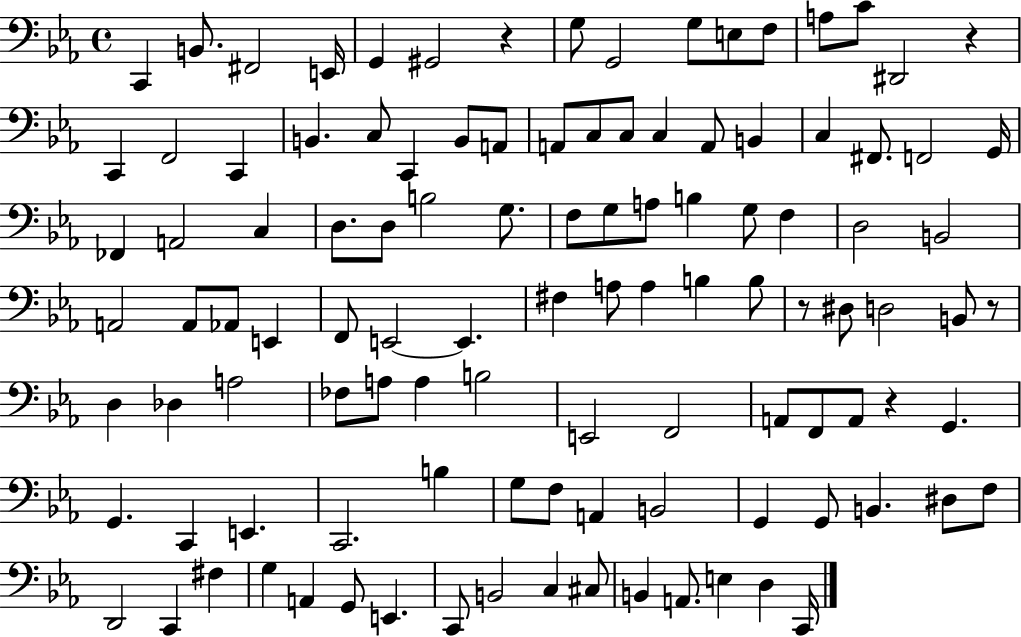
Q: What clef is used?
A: bass